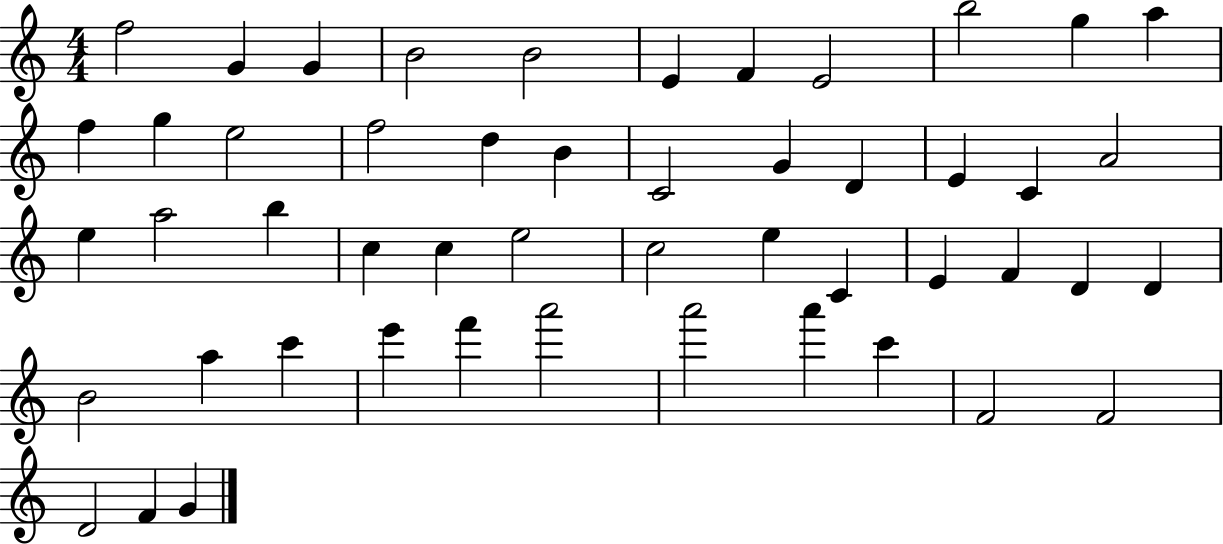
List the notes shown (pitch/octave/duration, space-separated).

F5/h G4/q G4/q B4/h B4/h E4/q F4/q E4/h B5/h G5/q A5/q F5/q G5/q E5/h F5/h D5/q B4/q C4/h G4/q D4/q E4/q C4/q A4/h E5/q A5/h B5/q C5/q C5/q E5/h C5/h E5/q C4/q E4/q F4/q D4/q D4/q B4/h A5/q C6/q E6/q F6/q A6/h A6/h A6/q C6/q F4/h F4/h D4/h F4/q G4/q